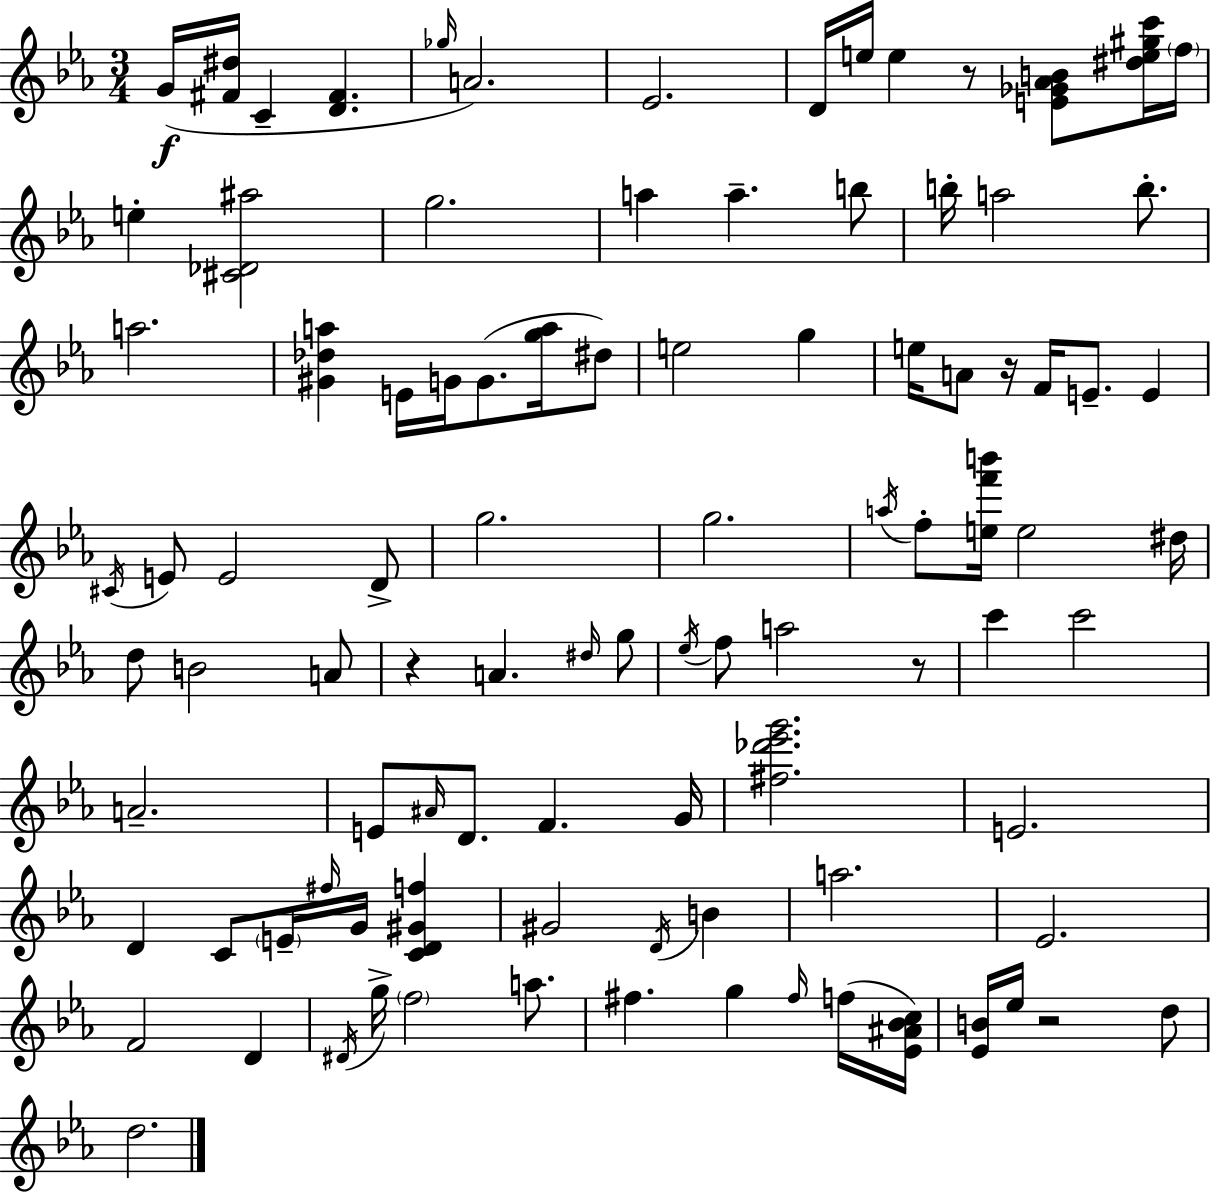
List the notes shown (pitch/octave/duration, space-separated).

G4/s [F#4,D#5]/s C4/q [D4,F#4]/q. {Gb5/s} A4/h. Eb4/h. D4/s E5/s E5/q R/e [E4,Gb4,Ab4,B4]/e [D#5,E5,G#5,C6]/s F5/s E5/q [C#4,Db4,A#5]/h G5/h. A5/q A5/q. B5/e B5/s A5/h B5/e. A5/h. [G#4,Db5,A5]/q E4/s G4/s G4/e. [G5,A5]/s D#5/e E5/h G5/q E5/s A4/e R/s F4/s E4/e. E4/q {C#4/s} E4/e E4/h D4/e G5/h. G5/h. {A5/s} F5/e [E5,F6,B6]/s E5/h D#5/s D5/e B4/h A4/e R/q A4/q. {D#5/s} G5/e {Eb5/s} F5/e A5/h R/e C6/q C6/h A4/h. E4/e {A#4/s} D4/e. F4/q. G4/s [F#5,Db6,Eb6,G6]/h. E4/h. D4/q C4/e E4/s {F#5/s} G4/s [C4,D4,G#4,F5]/q G#4/h {D4/s} B4/q A5/h. Eb4/h. F4/h D4/q {D#4/s} G5/s F5/h A5/e. F#5/q. G5/q {F#5/s} F5/s [Eb4,A#4,Bb4,C5]/s [Eb4,B4]/s Eb5/s R/h D5/e D5/h.